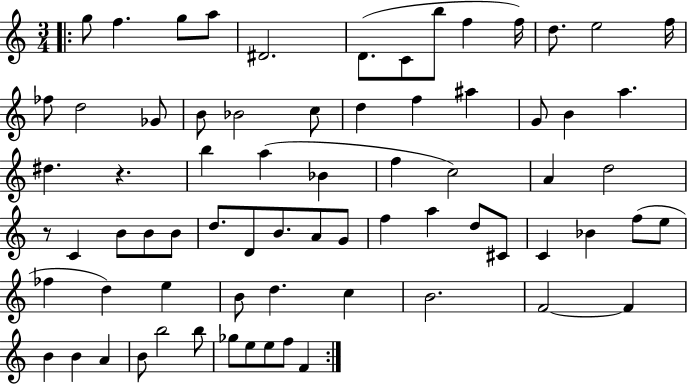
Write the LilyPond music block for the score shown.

{
  \clef treble
  \numericTimeSignature
  \time 3/4
  \key c \major
  \repeat volta 2 { \bar ".|:" g''8 f''4. g''8 a''8 | dis'2. | d'8.( c'8 b''8 f''4 f''16) | d''8. e''2 f''16 | \break fes''8 d''2 ges'8 | b'8 bes'2 c''8 | d''4 f''4 ais''4 | g'8 b'4 a''4. | \break dis''4. r4. | b''4 a''4( bes'4 | f''4 c''2) | a'4 d''2 | \break r8 c'4 b'8 b'8 b'8 | d''8. d'8 b'8. a'8 g'8 | f''4 a''4 d''8 cis'8 | c'4 bes'4 f''8( e''8 | \break fes''4 d''4) e''4 | b'8 d''4. c''4 | b'2. | f'2~ f'4 | \break b'4 b'4 a'4 | b'8 b''2 b''8 | ges''8 e''8 e''8 f''8 f'4 | }
}